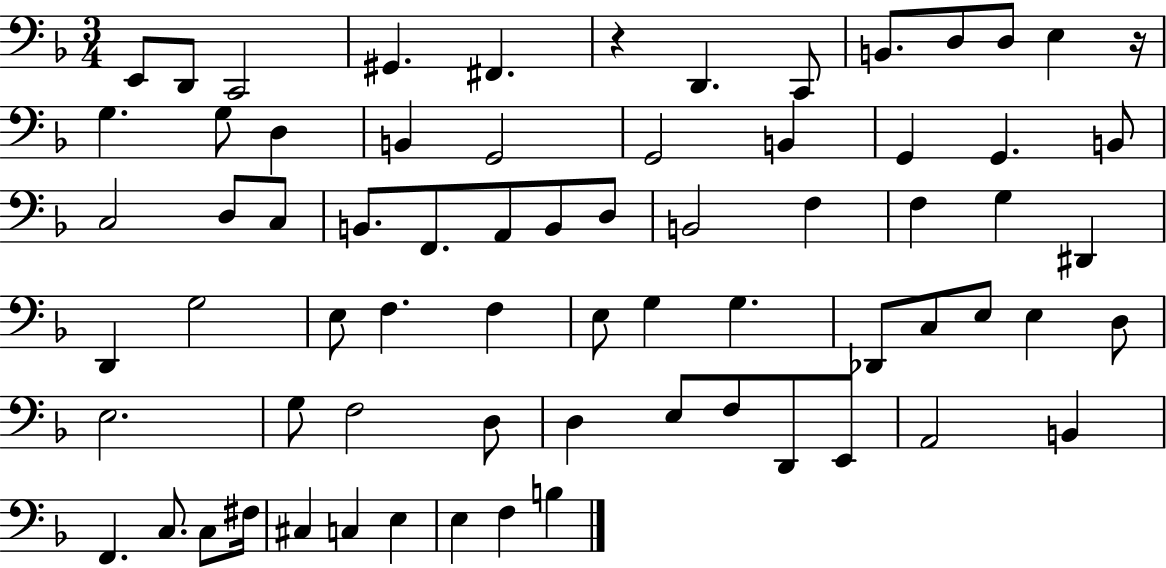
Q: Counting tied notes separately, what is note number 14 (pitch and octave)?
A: D3